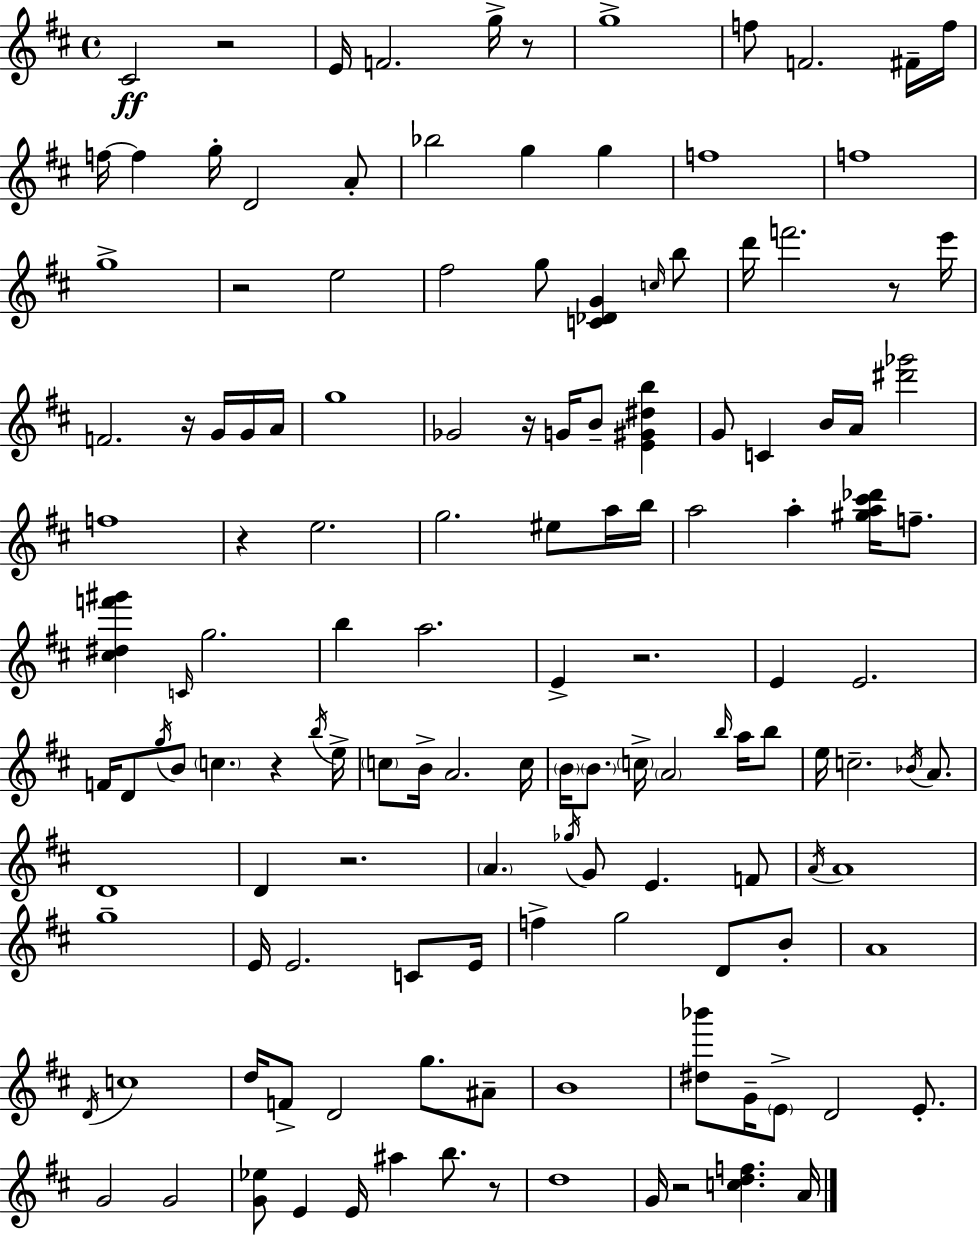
C#4/h R/h E4/s F4/h. G5/s R/e G5/w F5/e F4/h. F#4/s F5/s F5/s F5/q G5/s D4/h A4/e Bb5/h G5/q G5/q F5/w F5/w G5/w R/h E5/h F#5/h G5/e [C4,Db4,G4]/q {C5/s} B5/e D6/s F6/h. R/e E6/s F4/h. R/s G4/s G4/s A4/s G5/w Gb4/h R/s G4/s B4/e [E4,G#4,D#5,B5]/q G4/e C4/q B4/s A4/s [D#6,Gb6]/h F5/w R/q E5/h. G5/h. E#5/e A5/s B5/s A5/h A5/q [G#5,A5,C#6,Db6]/s F5/e. [C#5,D#5,F6,G#6]/q {C4/s} G5/h. B5/q A5/h. E4/q R/h. E4/q E4/h. F4/s D4/e {G5/s} B4/e C5/q. R/q {B5/s} E5/s C5/e B4/s A4/h. C5/s B4/s B4/e. C5/s A4/h {B5/s} A5/s B5/e E5/s C5/h. {Bb4/s} A4/e. D4/w D4/q R/h. A4/q. {Gb5/s} G4/e E4/q. F4/e {A4/s} A4/w G5/w E4/s E4/h. C4/e E4/s F5/q G5/h D4/e B4/e A4/w {D4/s} C5/w D5/s F4/e D4/h G5/e. A#4/e B4/w [D#5,Bb6]/e G4/s E4/e D4/h E4/e. G4/h G4/h [G4,Eb5]/e E4/q E4/s A#5/q B5/e. R/e D5/w G4/s R/h [C5,D5,F5]/q. A4/s